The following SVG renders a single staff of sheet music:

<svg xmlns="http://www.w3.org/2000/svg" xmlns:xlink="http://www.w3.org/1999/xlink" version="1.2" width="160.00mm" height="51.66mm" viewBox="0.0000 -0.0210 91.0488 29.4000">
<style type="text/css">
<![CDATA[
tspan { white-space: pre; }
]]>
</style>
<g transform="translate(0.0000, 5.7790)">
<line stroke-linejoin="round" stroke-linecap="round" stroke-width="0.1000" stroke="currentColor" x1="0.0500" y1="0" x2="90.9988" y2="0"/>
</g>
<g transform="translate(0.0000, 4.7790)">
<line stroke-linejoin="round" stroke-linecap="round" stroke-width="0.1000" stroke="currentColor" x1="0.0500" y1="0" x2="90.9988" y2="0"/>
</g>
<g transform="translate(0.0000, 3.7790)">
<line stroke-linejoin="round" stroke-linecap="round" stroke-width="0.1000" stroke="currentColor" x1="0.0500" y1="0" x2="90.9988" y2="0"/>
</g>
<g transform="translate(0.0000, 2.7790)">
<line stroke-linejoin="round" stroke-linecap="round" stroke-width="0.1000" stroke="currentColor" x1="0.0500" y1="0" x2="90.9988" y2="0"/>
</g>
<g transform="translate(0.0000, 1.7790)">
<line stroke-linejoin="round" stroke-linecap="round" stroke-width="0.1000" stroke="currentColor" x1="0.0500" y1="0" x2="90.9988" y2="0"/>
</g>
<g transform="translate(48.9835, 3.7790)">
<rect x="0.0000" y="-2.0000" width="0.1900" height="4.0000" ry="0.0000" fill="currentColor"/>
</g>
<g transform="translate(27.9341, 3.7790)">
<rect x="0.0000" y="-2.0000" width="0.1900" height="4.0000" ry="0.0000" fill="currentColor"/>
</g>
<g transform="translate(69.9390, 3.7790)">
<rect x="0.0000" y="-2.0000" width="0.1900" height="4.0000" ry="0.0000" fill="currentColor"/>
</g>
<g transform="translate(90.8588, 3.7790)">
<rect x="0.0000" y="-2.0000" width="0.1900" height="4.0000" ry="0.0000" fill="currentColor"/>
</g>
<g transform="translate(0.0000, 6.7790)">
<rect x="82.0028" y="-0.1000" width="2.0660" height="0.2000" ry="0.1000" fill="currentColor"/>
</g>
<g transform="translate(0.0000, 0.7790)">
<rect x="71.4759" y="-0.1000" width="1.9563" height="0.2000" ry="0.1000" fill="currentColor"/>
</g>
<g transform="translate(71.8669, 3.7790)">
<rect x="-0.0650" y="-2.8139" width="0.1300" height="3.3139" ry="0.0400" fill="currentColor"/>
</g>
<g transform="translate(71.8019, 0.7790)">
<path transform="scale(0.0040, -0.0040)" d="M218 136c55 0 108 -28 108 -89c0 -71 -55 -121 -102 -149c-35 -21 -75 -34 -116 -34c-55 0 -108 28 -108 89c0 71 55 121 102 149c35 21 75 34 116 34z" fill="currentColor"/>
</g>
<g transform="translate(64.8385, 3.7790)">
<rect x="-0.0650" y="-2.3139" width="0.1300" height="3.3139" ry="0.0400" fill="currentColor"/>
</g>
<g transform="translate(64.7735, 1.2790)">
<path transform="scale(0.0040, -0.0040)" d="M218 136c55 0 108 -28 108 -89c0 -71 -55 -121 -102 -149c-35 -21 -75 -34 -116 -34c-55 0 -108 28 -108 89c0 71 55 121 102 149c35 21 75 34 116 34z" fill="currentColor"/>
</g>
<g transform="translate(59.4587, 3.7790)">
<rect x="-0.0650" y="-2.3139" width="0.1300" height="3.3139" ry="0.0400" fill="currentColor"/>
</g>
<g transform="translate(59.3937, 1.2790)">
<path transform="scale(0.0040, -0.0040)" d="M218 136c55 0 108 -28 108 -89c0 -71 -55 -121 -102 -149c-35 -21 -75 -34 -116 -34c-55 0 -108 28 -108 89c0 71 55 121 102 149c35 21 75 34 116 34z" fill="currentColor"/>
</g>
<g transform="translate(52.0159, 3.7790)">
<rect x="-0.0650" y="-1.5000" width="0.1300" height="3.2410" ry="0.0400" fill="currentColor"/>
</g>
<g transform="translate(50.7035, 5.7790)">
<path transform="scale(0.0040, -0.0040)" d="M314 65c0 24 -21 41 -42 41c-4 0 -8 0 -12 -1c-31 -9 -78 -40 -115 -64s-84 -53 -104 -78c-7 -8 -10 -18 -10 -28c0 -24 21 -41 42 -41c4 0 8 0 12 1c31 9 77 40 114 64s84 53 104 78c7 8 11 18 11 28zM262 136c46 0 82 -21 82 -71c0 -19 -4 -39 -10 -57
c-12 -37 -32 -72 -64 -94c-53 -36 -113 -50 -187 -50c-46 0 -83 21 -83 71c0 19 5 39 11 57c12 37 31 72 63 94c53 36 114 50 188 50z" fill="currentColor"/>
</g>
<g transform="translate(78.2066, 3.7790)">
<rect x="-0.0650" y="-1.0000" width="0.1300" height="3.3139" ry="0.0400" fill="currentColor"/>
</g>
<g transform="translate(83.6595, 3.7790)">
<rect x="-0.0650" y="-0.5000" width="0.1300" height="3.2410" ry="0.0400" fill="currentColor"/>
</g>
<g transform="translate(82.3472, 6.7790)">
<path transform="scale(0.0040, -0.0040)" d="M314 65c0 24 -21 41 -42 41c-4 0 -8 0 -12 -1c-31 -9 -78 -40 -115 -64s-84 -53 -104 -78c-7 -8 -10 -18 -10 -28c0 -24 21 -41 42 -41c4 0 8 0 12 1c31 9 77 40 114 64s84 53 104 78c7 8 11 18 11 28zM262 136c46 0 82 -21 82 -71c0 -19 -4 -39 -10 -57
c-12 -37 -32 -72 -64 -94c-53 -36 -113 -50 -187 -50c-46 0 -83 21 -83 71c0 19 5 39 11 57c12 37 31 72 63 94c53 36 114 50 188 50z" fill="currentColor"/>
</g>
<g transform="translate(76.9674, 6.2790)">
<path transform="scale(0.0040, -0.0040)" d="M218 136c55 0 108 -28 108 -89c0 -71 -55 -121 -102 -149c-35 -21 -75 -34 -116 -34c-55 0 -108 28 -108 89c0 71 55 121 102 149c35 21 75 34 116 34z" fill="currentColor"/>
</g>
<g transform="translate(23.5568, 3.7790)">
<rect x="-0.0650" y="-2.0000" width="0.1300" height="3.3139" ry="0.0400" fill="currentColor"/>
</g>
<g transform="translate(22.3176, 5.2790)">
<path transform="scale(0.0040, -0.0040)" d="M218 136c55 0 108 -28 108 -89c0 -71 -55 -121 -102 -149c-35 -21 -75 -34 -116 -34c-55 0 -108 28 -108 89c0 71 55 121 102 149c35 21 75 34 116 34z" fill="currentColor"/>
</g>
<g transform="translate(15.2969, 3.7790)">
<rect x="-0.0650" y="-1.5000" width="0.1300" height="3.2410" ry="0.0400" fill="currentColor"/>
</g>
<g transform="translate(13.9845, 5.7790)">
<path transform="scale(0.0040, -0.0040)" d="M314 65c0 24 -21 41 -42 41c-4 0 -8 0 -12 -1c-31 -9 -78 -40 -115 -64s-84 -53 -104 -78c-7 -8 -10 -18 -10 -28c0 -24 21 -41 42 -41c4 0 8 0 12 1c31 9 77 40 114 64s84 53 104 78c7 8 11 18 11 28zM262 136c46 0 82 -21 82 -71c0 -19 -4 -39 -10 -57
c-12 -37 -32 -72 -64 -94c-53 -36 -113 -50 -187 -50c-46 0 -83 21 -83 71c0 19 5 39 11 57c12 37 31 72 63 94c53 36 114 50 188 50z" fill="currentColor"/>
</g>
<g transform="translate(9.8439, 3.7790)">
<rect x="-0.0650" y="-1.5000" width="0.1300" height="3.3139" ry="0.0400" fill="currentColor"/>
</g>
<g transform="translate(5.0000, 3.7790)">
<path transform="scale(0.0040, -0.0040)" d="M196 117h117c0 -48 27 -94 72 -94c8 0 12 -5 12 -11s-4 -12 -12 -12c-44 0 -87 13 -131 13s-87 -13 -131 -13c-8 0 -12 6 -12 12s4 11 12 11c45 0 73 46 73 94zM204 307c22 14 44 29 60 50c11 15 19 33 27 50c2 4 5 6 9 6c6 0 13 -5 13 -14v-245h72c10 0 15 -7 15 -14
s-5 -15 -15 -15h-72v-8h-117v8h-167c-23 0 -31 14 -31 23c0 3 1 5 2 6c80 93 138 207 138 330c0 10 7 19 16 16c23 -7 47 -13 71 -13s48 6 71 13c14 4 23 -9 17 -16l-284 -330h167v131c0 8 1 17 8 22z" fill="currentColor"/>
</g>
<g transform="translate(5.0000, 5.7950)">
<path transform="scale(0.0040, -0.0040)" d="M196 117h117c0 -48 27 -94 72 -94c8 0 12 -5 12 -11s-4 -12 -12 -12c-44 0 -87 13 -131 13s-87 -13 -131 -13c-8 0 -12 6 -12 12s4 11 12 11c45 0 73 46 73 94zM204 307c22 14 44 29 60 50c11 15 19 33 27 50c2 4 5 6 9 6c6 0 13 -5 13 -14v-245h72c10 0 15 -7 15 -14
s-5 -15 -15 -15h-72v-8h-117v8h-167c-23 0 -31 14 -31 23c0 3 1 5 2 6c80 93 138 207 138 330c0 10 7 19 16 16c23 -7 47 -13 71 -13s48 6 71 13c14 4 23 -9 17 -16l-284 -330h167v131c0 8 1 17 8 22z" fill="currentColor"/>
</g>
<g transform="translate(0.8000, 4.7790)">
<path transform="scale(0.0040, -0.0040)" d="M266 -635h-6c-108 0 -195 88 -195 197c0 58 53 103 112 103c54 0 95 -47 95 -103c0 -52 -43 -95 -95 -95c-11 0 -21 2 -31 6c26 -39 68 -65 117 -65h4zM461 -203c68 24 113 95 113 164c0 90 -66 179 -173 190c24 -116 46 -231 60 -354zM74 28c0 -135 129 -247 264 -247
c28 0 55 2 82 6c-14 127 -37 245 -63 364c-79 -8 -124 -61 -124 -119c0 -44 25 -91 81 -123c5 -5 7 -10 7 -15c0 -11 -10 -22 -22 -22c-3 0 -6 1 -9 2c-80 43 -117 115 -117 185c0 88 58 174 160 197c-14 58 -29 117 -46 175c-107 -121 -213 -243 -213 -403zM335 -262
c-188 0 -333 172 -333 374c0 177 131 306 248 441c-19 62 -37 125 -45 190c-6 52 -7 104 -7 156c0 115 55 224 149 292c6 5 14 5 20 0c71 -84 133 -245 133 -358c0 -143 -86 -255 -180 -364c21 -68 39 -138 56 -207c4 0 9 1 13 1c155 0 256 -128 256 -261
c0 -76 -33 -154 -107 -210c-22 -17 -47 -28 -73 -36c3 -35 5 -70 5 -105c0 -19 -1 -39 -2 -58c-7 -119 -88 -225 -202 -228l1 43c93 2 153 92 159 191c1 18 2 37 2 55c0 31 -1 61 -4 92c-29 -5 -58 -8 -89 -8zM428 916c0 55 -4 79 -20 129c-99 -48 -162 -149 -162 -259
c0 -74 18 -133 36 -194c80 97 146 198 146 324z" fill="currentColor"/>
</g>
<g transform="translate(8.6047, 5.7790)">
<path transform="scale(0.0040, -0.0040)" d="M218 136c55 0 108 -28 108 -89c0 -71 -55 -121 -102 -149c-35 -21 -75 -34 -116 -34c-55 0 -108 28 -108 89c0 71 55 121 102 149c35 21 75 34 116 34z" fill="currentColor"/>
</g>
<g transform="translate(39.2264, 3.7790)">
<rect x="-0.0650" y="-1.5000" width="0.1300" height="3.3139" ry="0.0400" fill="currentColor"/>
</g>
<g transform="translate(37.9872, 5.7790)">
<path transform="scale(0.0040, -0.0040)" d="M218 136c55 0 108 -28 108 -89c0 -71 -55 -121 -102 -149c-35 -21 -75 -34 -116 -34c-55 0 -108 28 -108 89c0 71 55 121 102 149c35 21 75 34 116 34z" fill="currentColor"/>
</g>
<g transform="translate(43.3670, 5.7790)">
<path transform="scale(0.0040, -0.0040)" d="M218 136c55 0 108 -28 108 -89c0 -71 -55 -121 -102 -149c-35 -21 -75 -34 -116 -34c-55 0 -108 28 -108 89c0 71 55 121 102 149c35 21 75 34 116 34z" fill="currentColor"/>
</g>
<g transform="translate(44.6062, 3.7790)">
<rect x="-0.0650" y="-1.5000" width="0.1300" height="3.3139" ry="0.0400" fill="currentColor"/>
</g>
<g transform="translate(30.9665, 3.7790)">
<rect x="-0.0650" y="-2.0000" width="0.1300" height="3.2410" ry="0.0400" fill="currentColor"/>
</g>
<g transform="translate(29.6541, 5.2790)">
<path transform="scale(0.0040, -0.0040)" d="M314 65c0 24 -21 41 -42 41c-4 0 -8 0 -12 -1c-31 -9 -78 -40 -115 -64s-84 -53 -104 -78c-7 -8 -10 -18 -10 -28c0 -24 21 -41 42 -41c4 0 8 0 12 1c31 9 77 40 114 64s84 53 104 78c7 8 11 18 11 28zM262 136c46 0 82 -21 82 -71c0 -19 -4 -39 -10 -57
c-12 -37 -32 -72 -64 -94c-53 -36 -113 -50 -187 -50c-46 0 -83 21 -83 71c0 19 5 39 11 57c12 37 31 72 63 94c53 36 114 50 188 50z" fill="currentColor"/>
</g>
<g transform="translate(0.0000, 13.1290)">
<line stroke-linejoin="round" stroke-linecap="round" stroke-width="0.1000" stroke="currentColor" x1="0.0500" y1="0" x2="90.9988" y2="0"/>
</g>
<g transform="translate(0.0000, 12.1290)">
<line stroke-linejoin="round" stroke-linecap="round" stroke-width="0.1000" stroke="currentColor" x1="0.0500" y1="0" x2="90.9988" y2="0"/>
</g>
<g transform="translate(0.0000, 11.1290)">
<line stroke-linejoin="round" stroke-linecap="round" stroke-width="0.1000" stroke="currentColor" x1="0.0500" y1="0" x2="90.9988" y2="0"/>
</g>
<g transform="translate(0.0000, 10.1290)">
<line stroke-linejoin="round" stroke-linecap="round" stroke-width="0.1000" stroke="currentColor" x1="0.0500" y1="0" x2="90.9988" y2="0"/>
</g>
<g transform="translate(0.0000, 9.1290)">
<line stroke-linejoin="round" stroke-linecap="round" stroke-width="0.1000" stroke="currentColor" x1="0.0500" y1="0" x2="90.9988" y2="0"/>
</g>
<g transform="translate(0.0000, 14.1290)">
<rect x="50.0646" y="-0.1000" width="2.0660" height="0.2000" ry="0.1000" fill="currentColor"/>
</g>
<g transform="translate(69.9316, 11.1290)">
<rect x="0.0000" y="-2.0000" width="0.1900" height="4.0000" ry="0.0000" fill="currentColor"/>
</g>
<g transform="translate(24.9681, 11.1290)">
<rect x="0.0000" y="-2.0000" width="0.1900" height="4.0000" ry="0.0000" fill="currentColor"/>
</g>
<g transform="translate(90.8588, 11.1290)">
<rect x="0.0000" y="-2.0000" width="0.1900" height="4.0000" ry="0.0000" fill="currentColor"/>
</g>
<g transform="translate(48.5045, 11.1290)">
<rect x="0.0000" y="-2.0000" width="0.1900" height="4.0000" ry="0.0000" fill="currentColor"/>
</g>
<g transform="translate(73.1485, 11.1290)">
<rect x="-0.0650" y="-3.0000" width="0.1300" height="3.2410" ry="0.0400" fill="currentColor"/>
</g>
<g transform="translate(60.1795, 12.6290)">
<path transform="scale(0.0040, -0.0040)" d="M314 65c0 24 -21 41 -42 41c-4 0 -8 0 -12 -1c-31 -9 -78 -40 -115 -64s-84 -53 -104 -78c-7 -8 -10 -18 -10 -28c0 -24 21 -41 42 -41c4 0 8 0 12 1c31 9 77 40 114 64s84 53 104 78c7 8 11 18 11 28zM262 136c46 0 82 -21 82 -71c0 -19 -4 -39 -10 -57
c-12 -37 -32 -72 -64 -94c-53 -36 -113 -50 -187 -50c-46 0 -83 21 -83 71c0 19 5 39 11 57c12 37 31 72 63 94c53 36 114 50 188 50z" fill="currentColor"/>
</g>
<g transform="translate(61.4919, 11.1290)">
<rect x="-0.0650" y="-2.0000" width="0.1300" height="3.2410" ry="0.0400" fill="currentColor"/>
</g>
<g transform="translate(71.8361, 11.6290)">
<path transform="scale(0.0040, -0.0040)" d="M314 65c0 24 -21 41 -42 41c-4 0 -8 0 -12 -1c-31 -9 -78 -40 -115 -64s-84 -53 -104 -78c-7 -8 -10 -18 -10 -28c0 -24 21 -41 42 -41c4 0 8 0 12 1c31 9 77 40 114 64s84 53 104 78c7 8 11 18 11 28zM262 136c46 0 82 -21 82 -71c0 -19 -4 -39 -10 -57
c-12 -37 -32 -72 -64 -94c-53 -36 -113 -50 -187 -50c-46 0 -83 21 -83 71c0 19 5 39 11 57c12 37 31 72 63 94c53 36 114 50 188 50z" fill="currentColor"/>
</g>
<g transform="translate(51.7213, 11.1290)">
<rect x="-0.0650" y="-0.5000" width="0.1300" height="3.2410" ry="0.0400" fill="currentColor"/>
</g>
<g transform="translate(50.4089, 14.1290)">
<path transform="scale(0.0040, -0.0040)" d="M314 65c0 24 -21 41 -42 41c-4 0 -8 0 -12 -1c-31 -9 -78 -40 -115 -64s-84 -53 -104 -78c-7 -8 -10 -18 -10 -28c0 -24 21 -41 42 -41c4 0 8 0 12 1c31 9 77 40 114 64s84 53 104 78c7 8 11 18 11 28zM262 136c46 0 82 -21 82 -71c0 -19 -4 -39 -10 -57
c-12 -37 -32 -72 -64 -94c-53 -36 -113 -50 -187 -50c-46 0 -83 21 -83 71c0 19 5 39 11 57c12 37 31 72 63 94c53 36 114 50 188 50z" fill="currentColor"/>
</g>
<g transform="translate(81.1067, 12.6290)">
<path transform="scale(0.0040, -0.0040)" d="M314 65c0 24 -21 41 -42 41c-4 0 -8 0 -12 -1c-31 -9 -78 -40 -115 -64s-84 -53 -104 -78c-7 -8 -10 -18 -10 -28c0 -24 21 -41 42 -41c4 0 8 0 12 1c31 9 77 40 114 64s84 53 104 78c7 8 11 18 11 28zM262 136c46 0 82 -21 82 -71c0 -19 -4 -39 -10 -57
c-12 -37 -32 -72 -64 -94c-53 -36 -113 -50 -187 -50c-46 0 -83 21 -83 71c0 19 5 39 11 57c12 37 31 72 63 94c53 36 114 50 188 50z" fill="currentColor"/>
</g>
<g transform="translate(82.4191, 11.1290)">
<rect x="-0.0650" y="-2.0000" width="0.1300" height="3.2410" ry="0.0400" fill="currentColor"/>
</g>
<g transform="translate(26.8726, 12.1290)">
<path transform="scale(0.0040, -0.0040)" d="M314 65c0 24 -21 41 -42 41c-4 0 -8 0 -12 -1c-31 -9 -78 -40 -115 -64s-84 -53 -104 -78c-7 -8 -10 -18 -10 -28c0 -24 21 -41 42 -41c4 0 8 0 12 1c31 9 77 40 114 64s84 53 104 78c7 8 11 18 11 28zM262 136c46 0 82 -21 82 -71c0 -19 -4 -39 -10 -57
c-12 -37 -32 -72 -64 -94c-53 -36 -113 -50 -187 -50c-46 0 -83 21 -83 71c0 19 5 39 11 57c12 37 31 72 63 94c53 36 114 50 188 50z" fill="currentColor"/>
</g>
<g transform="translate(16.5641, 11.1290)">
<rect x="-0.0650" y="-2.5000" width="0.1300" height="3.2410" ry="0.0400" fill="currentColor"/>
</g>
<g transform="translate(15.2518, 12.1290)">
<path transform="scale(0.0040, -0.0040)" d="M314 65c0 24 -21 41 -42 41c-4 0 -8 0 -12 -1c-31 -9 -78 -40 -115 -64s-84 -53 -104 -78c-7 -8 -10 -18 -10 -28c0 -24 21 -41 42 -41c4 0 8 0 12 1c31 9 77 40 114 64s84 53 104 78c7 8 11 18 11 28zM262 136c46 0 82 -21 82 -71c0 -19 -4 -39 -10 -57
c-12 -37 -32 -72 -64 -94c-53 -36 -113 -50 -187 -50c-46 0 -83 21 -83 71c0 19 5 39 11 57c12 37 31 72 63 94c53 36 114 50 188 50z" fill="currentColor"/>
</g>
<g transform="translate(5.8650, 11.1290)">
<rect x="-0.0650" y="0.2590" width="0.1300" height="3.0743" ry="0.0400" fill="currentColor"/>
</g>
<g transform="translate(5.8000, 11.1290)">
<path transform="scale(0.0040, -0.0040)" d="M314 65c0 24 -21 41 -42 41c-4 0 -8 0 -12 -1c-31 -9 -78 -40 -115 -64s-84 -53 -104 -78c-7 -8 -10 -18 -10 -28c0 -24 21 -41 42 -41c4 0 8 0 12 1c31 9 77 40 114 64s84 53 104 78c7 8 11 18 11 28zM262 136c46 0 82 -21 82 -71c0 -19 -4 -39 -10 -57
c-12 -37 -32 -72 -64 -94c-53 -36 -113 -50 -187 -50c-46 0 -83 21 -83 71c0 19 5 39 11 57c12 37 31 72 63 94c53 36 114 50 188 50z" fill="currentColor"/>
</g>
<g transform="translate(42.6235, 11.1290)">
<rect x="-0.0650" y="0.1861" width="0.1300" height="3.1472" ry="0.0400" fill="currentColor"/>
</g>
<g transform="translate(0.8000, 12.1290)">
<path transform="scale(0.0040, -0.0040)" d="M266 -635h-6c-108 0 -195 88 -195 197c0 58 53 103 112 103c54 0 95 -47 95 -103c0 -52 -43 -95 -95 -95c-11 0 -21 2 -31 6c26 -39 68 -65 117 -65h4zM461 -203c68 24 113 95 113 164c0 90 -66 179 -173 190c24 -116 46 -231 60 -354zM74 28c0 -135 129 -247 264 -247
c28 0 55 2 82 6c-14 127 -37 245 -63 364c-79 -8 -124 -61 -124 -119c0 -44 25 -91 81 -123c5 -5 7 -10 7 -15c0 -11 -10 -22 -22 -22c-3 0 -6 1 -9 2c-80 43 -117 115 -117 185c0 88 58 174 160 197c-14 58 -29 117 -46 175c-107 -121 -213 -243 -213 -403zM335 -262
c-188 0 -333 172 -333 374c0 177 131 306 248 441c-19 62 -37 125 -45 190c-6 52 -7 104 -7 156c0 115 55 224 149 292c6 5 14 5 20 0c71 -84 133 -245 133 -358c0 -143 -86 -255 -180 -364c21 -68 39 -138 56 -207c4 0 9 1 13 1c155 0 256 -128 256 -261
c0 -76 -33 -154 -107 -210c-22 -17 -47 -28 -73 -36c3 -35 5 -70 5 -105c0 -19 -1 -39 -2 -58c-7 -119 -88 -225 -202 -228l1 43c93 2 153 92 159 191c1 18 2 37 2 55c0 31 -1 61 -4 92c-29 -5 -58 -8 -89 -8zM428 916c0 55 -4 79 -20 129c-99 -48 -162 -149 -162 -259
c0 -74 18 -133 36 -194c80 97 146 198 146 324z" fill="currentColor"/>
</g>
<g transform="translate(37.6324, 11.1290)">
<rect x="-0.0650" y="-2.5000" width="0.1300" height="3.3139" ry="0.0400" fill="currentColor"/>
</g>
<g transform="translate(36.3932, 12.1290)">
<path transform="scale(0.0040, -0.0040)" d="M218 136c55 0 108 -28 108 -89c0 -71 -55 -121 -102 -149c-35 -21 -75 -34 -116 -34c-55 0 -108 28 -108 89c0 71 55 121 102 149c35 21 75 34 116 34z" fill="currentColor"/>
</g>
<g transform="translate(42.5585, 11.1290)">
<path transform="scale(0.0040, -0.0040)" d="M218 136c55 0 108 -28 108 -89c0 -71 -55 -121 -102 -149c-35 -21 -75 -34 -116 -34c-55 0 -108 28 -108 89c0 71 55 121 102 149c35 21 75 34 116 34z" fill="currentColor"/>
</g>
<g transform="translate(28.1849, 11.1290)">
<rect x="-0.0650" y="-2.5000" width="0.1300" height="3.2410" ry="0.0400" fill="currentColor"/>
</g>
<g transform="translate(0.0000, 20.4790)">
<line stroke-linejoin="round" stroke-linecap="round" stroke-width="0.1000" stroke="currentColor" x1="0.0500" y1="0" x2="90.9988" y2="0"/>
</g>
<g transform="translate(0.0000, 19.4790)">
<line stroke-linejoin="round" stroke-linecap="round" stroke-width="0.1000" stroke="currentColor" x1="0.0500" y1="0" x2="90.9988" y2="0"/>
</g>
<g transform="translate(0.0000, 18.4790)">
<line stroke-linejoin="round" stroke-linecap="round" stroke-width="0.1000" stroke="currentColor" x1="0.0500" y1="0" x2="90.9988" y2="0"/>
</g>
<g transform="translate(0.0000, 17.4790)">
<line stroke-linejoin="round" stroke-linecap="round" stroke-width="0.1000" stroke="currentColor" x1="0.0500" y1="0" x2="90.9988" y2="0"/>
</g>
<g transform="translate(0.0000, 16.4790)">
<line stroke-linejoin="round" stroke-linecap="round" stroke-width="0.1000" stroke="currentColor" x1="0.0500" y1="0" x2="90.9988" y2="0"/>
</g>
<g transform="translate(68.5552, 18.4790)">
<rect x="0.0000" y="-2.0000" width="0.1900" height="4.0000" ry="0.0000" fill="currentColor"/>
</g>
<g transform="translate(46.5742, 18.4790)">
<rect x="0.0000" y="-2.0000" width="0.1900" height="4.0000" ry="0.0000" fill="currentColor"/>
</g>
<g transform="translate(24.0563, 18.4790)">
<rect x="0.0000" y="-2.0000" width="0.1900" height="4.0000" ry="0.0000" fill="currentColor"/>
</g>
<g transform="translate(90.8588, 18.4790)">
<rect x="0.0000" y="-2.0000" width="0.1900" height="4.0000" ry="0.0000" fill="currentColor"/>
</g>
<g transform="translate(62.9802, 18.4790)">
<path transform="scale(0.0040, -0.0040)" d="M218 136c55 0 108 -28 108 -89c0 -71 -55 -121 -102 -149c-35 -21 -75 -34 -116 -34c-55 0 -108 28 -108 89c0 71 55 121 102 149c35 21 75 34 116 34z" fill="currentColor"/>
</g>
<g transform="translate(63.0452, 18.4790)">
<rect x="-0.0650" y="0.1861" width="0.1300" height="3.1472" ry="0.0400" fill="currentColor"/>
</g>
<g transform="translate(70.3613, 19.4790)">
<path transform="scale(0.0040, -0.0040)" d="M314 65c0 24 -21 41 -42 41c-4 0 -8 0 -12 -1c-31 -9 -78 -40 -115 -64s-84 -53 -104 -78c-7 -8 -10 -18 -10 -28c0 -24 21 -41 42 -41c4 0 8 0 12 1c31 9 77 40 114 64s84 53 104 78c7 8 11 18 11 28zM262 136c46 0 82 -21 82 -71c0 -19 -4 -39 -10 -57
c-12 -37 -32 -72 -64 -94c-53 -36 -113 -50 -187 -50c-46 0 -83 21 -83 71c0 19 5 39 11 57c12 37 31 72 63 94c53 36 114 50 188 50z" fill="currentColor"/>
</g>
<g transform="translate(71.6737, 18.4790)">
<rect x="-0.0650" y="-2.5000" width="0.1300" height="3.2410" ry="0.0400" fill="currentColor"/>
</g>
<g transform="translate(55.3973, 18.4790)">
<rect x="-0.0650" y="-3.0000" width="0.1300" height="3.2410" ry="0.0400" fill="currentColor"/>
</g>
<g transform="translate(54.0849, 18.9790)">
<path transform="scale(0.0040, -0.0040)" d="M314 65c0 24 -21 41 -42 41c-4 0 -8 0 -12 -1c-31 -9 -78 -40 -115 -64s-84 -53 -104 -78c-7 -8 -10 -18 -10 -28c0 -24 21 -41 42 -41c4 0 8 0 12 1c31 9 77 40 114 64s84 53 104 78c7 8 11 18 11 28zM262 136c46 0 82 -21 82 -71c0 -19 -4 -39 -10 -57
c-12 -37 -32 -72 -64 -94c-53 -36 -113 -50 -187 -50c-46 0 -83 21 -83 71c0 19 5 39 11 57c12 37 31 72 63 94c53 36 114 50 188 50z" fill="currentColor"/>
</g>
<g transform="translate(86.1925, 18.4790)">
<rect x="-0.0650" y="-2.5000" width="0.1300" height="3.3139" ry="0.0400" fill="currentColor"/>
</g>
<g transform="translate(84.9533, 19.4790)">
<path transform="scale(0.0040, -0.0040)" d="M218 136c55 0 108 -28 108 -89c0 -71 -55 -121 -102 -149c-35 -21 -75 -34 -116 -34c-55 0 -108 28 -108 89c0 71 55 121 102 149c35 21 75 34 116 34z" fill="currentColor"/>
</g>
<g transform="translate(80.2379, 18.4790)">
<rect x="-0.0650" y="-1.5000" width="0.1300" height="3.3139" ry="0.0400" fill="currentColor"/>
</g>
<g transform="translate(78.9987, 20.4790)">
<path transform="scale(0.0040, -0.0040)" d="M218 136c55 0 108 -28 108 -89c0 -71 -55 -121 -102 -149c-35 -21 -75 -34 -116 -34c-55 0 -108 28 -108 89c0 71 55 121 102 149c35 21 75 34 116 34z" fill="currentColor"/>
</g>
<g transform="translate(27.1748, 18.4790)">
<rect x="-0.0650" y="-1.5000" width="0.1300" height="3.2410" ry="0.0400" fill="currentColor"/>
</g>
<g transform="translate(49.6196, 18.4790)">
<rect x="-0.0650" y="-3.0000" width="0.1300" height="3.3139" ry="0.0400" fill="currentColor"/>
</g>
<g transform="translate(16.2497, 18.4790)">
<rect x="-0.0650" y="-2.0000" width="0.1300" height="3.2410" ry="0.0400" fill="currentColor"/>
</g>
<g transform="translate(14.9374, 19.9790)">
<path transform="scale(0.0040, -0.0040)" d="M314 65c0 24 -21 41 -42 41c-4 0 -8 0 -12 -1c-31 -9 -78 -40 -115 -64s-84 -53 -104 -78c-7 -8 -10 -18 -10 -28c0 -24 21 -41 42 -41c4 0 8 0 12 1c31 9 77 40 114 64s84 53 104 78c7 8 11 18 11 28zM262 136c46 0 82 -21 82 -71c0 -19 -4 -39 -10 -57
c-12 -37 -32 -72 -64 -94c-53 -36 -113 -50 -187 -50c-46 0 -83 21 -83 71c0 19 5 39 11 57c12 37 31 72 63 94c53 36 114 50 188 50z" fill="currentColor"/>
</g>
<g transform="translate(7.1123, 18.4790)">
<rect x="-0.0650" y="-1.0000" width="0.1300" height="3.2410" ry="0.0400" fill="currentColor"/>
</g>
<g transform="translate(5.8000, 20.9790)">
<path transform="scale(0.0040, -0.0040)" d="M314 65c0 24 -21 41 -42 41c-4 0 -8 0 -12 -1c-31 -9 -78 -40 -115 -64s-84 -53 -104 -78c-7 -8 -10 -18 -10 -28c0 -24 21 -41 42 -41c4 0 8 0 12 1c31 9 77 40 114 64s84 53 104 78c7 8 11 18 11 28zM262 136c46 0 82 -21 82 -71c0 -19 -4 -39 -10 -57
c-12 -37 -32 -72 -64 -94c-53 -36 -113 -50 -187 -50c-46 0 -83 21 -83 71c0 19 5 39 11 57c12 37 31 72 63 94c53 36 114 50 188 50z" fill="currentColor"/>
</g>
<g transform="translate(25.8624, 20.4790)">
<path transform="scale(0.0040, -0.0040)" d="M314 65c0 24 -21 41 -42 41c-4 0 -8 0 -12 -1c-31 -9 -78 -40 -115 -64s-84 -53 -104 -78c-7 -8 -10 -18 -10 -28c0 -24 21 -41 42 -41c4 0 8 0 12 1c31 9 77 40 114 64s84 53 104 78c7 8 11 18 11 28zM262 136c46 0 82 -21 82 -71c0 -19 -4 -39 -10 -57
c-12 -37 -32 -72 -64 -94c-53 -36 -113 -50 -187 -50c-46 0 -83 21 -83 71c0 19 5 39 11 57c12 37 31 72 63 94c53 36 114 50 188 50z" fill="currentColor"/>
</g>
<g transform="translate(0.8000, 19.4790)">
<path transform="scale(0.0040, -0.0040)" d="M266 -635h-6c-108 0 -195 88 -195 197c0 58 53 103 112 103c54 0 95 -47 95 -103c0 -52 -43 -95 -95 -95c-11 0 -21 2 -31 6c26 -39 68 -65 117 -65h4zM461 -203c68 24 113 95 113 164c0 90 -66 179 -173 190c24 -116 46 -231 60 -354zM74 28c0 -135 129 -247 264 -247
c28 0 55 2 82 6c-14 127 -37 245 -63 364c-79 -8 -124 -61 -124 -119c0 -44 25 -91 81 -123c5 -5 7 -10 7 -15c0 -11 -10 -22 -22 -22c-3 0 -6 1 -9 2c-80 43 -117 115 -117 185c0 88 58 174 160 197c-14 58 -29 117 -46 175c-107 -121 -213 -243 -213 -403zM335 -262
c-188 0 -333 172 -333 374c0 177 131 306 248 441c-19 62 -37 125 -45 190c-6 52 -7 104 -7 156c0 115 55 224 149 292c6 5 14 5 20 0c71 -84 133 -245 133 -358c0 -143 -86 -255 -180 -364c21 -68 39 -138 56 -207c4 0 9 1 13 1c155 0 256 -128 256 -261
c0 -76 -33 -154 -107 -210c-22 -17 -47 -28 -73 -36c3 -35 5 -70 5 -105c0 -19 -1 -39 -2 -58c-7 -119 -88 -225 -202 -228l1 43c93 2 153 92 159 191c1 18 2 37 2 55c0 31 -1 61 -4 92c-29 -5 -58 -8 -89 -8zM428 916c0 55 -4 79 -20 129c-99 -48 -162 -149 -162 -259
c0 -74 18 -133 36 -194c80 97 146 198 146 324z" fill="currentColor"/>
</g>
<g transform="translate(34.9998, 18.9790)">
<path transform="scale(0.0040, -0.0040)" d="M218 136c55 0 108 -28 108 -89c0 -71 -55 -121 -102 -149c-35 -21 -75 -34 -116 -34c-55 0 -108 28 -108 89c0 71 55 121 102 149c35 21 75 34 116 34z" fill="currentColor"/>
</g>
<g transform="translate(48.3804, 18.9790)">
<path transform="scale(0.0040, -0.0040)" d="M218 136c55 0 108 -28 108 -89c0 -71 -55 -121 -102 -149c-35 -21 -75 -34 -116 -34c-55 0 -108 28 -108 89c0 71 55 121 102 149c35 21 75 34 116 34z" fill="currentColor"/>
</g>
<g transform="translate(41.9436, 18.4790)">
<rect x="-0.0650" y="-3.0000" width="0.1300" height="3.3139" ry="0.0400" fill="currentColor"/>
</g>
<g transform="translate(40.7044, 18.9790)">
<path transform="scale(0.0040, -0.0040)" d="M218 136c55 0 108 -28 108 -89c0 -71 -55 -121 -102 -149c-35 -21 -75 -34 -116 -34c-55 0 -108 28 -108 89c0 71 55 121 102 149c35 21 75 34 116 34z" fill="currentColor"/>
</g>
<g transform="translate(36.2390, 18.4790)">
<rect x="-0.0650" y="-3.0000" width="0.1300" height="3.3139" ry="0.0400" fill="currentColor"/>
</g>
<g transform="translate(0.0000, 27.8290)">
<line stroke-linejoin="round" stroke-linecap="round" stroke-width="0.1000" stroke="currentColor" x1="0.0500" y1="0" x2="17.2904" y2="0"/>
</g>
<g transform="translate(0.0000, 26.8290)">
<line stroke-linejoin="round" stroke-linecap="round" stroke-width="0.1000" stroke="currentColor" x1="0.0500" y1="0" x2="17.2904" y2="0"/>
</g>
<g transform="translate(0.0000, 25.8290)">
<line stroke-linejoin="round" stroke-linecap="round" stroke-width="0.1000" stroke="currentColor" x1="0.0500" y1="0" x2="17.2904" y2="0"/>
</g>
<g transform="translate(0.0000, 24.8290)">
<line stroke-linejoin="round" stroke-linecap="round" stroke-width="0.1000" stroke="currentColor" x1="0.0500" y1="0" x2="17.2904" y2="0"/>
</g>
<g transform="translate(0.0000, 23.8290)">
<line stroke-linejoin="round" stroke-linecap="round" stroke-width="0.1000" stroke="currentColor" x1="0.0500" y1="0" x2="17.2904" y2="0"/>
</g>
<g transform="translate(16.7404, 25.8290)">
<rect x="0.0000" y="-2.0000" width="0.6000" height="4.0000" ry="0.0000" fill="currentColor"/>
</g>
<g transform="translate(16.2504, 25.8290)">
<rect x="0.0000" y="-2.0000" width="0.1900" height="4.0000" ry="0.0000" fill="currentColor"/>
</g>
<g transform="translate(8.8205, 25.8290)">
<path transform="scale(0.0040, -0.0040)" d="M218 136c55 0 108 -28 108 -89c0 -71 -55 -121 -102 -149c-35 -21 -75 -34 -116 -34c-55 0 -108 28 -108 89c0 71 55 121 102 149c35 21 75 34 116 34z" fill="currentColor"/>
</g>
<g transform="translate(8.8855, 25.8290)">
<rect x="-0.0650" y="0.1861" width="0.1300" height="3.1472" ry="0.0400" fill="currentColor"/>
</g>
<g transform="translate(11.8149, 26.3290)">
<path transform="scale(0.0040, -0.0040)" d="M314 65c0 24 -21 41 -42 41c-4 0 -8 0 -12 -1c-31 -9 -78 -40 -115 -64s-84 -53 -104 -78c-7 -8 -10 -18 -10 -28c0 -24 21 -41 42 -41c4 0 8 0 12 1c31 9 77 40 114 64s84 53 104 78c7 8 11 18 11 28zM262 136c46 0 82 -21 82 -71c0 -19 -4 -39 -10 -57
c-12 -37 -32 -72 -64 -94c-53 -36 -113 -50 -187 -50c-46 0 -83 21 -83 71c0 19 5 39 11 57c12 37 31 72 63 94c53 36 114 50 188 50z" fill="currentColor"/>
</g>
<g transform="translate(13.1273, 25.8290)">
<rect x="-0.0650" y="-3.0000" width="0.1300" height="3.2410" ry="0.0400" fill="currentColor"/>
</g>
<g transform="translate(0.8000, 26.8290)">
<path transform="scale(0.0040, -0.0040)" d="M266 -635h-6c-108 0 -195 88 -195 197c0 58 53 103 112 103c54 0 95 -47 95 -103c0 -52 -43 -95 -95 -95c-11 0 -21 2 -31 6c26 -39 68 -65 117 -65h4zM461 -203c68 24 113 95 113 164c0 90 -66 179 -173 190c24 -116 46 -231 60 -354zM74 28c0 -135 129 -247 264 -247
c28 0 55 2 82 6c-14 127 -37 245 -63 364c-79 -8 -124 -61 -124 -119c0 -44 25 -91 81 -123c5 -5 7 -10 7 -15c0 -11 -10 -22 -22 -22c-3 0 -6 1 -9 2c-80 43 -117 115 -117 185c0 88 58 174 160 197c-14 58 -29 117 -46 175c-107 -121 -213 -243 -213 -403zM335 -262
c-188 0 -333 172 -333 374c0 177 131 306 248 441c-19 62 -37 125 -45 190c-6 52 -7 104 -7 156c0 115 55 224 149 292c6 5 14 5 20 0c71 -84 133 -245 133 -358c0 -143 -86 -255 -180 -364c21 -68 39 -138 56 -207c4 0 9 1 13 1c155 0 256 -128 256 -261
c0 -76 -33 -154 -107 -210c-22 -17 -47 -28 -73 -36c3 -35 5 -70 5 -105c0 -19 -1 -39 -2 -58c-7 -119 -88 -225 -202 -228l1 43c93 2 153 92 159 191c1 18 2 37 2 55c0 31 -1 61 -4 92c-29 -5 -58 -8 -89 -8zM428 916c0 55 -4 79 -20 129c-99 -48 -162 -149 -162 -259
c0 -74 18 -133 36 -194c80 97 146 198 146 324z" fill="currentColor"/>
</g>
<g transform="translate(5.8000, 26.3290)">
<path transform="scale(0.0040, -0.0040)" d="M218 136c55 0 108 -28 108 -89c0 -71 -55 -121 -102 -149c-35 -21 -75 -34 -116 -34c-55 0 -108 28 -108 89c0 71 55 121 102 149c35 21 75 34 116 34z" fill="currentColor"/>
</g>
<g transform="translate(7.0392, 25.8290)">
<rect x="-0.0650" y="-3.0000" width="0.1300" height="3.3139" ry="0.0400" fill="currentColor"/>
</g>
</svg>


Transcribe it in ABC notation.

X:1
T:
M:4/4
L:1/8
K:C
E2 E4 F2 | F4 E2 E2 | E4 g2 g2 | a2 D2 C4 |
B4 G4 | G4 G2 B2 | C4 F4 | A4 F4 |
D4 F4 | E4 A2 A2 | A2 A4 B2 | G4 E2 G2 |
A2 B2 A4 |]